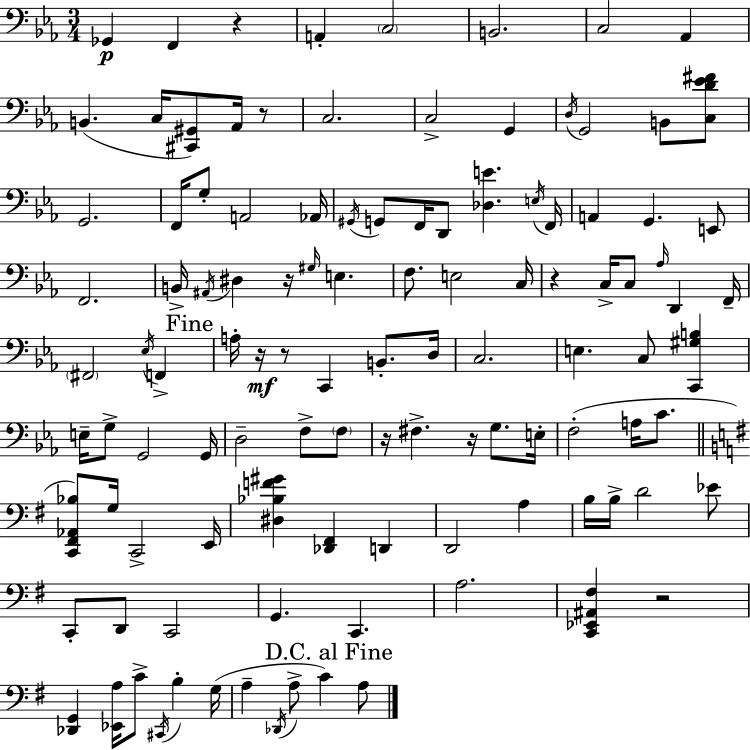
X:1
T:
M:3/4
L:1/8
K:Cm clef=bass
!p!_G,,2 F,,2 z2 | .=A,,2 C,4 | =B,,6 | C,4 A,,2 |
(=B,,3 C,/2 [^C,,^G,,]) A,,/2 z | C,6 | !accent!C,4 G,,2 | {/D,/2} G,,4 =B,, [C,DE^F] |
G,,6 | F,,/2 .G, =A,,4 _A,,/2 | {/^G,,/2} =G,, F,,/2 D,, [_D,=E]3 {/=E,/2} F,,/2 | =A,,2 G,,3 =E,, |
F,,6 | !accent!=B,,/2 {/^A,,/2} ^D,2 z/2 {^G,/2} =E,3 | F,3/2 =E,4 C,/2 | z2 !accent!C,/2 C, {A,/2} D,,2 !tenuto!F,,/2 |
^F,,4 {/E,/2} !accent!=F,,2 "^Fine"| .=A,/2 !mf!z/2 z C,,2 .=B,,3/2 D,/2 | C,6 | =E,3 C, [C,,^G,=B,]2 |
!tenuto!=E,/2 !accent!G, G,,4 G,,/2 | !tenuto!D,4 !accent!F, F, | z/2 !accent!^F,3 z/2 G,3/2 .=E,/2 | (.F,4 =A,/2 C3/2 ||
K:G clef=bass
[C,,F,,_A,,_B,]) G,/2 !accent!C,,4 E,,/2 | [^D,_B,=F^G]2 [_D,,^F,,]2 =D,,2 | D,,4 A,2 | B,/2 !accent!B,/2 D4 _E |
.C,, D,, C,,4 | G,,3 C,,3 | A,6 | [C,,_E,,^A,,F,]2 z4 |
[_D,,G,,]2 [_E,,A,]/2 !accent!C {/^C,,/2} .B,2 (G,/2 | !tenuto!A,2 {/_D,,/2} !accent!A, C2) A, "^D.C. al Fine"|]